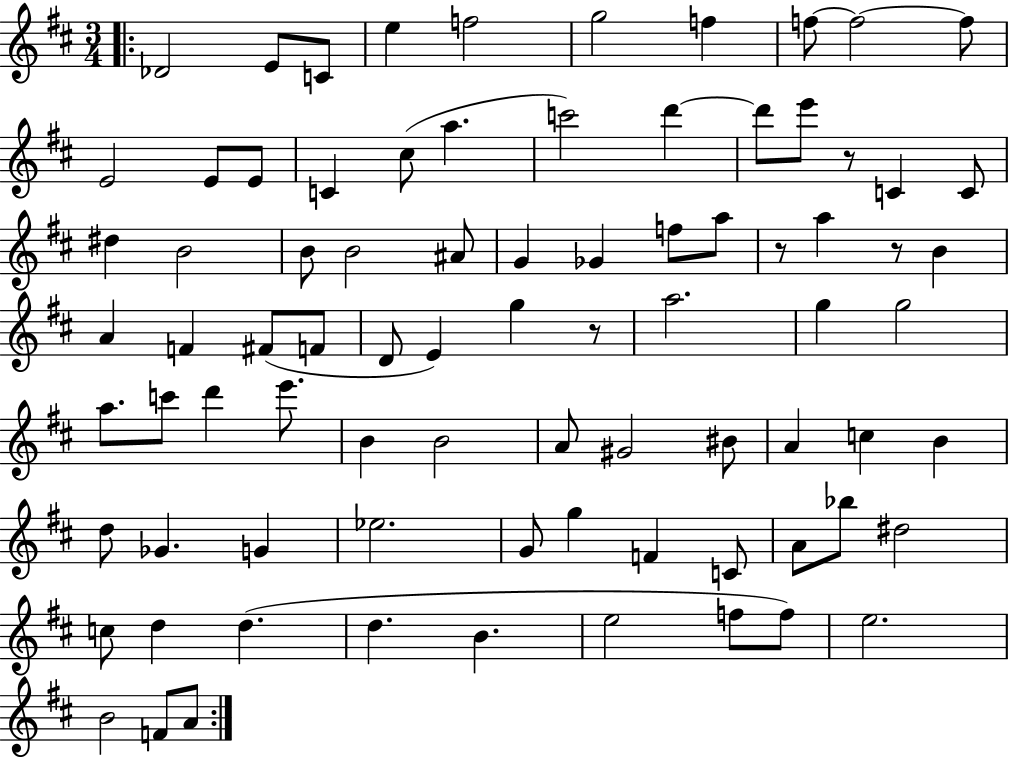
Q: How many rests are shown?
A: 4